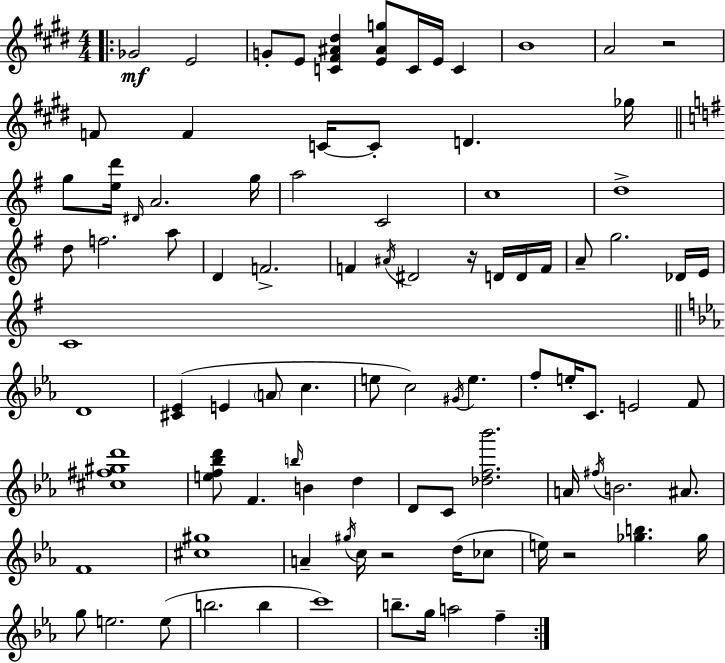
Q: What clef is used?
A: treble